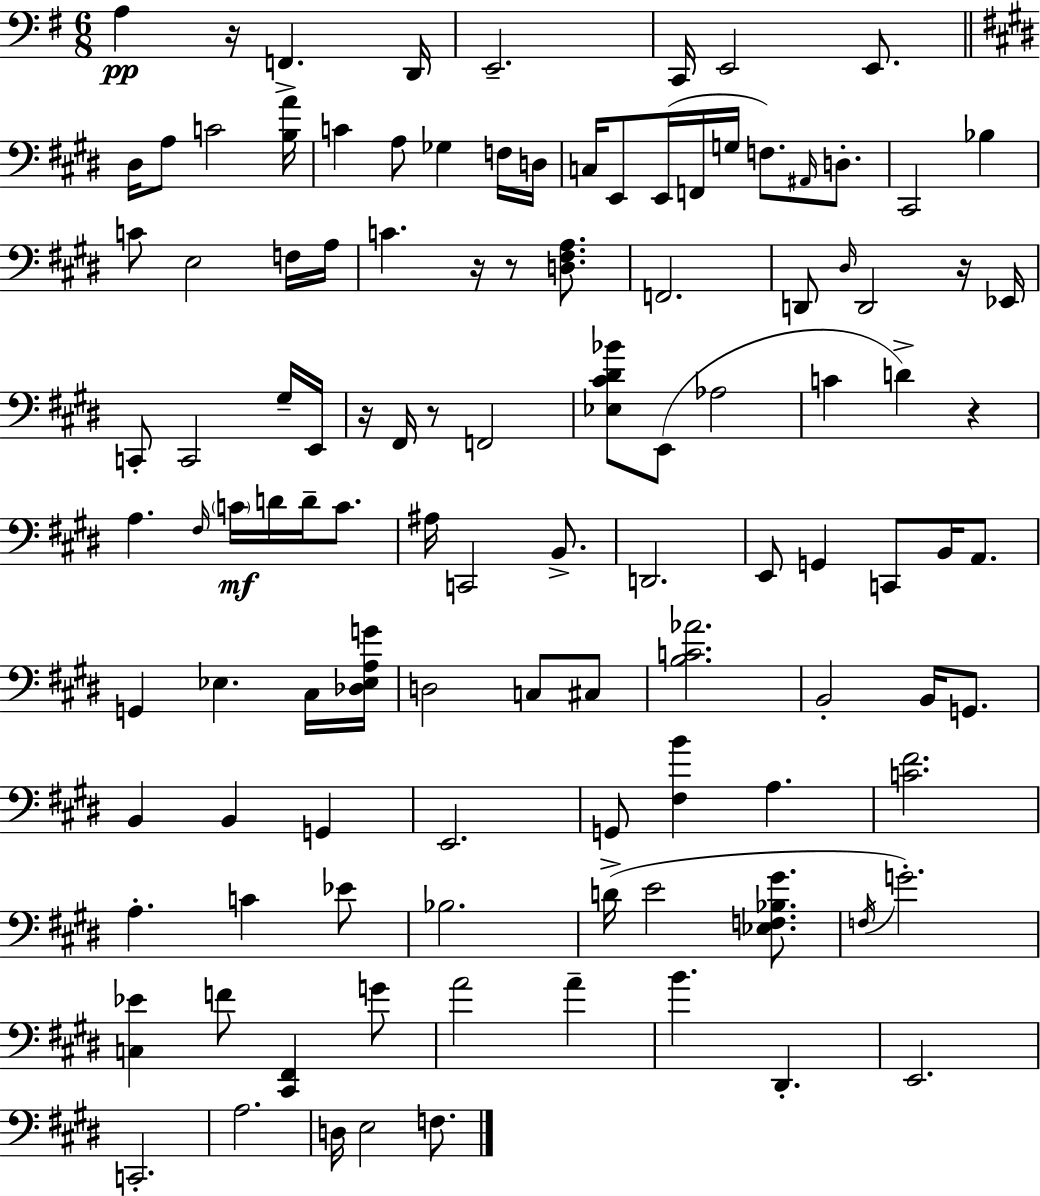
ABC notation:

X:1
T:
M:6/8
L:1/8
K:Em clef=bass
!pp!A,2 z/2 !accent!=F,,3 D,,/2 | !tenuto!E,,6 | C,,/2 E,,4 E,,3/2 ||
K:E clef=bass
D,/2 A, =C4 [B,A]/2 | =C2 A, _G,2 =F,/2 =D,/2 | =C,/2 E,, (E,,/2 =F,,/2 =G,/2 =F,3/2) {^A,,/2} .=D,3/2 | C,,4 _B,2 |
=C E,4 =F,/2 A,/2 | =C3 z/2 z [=D,F,A,]3/2 | =F,,6 | =D,, {^D,/2} =D,,4 z/2 _E,,/2 |
.=C,, =C,,4 !tenuto!G,/2 E,,/2 | z/2 F,,/2 z =F,,4 | [_E,CD_B] (=E,, _A,4 | =C2 !accent!=D2) z2 |
A,3 {F,/2} !mf!=C/2 =D/2 !tenuto!=D/2 =C3/2 | ^A,/2 =C,,4 !accent!B,,3/2 | =D,,6 | E,, =G,,2 =C,, B,,/2 A,,3/2 |
=G,,2 _E,3 C,/2 [_D,_E,A,=G]/2 | =D,4 =C, ^C, | [B,=C_A]6 | .B,,4 B,,/2 =G,,3/2 |
B,,2 B,,2 =G,,2 | E,,6 | =G,, [F,B]2 A,3 | [=CF]6 |
.A,3 =C2 _E | _B,6 | (!accent!=D/2 E4 [_E,=F,_B,G]3/2 | {/=F,/2} .=G6) |
[=C,_E]2 =F [^C,,^F,,]2 =G | A4 !tenuto!A2 | B3 .D,,3 | E,,6 |
.=C,,6 | A,6 | =D,/2 E,4 =F,3/2 |]